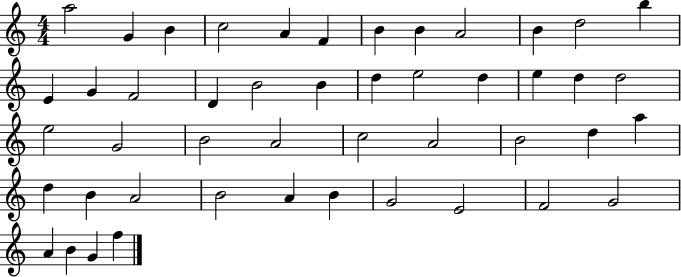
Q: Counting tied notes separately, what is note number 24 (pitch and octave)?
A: D5